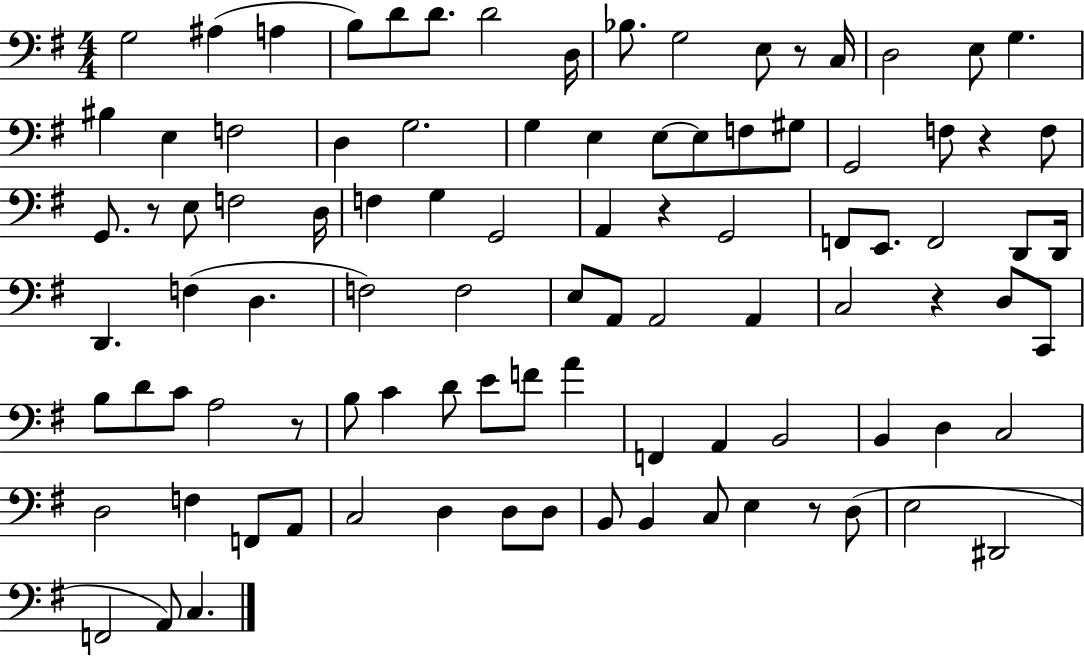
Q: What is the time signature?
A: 4/4